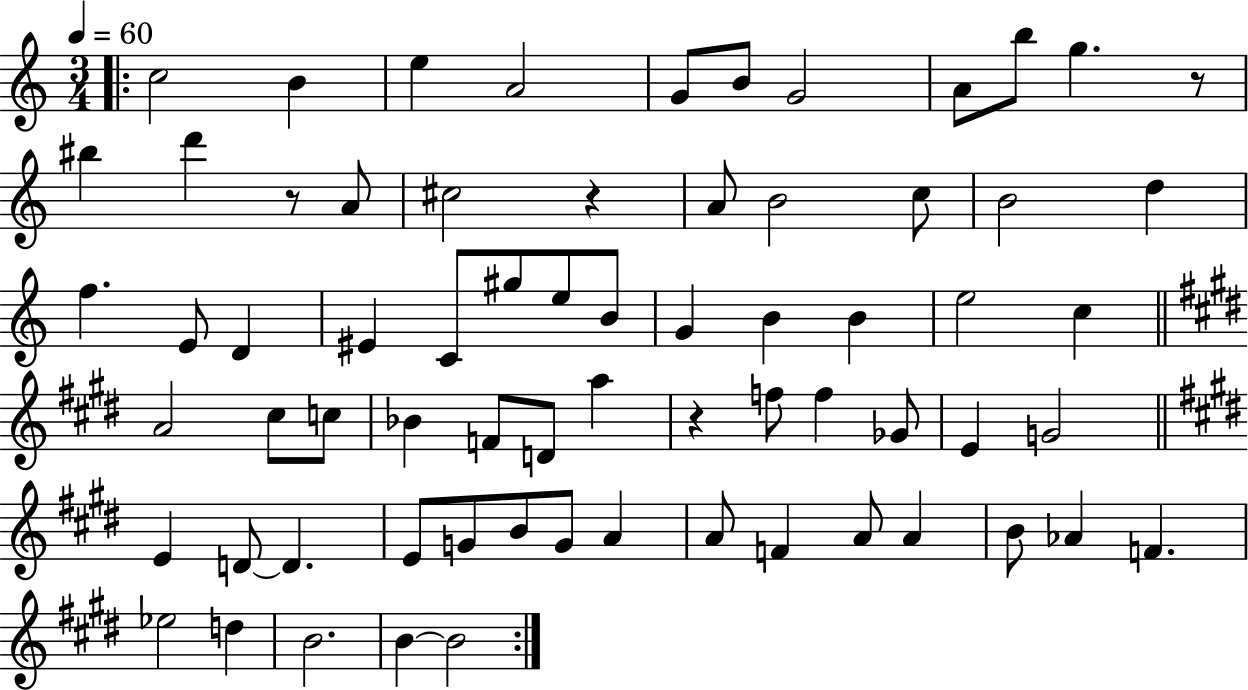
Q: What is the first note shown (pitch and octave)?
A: C5